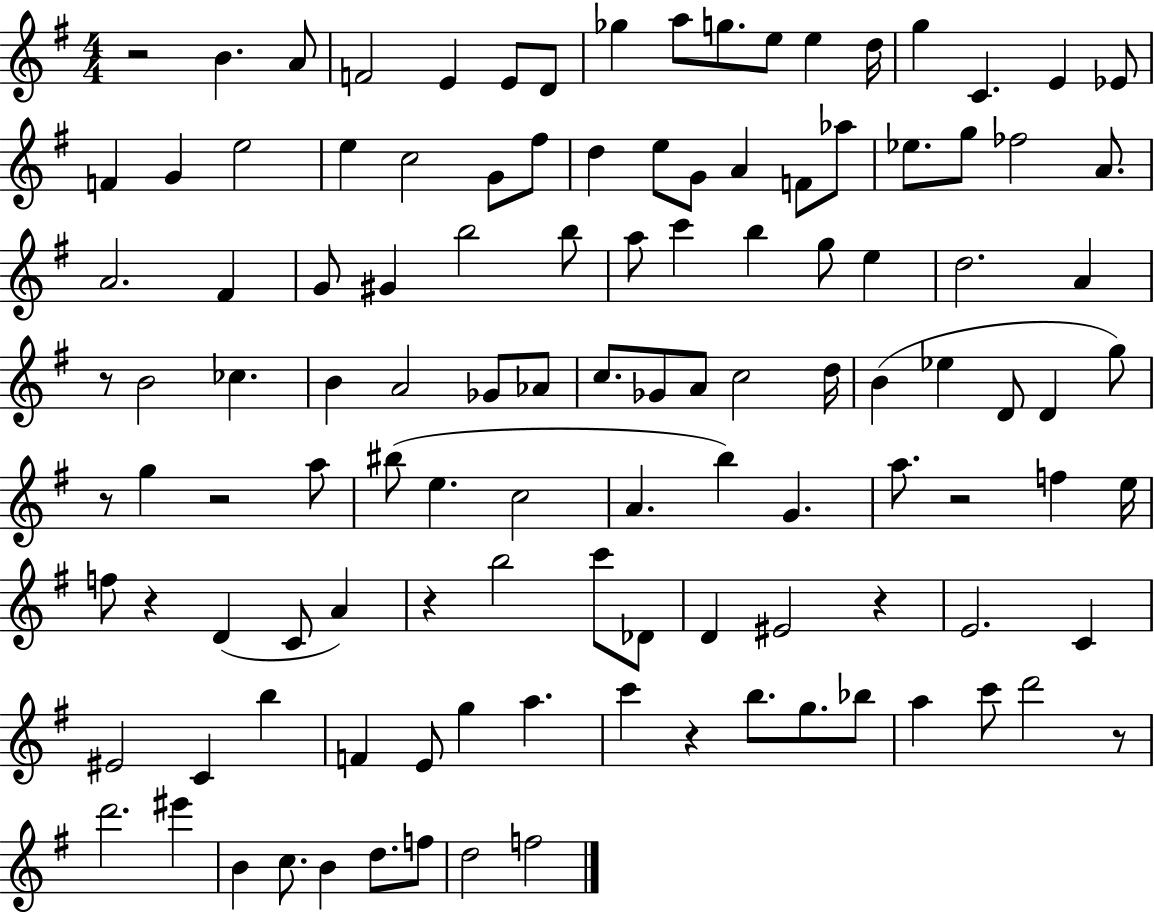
X:1
T:
M:4/4
L:1/8
K:G
z4 B3 A | =F4 E2 E D | _g2 a =g3/2 e e2 d/2 | g2 C3 E2 _E |
=F2 G2 e4 | e2 c4 G f | d2 e G A2 =F _a | _e3/2 g _f4 A3/2 |
A6 F2 | G ^G2 b4 b | a c'2 b2 g e2 | d6 A2 |
z B4 _c3 | B2 A4 _G _A | c3/2 _G A c4 d/2 | (B2 _e2 D D2 g) |
z g2 z4 a | (^b e3 c4 | A3 b2) G3 | a3/2 z4 =f2 e/2 |
=f z2 (D2 C A2) | z2 b4 c' _D | D2 ^E4 z2 | E6 C2 |
^E4 C2 b2 | =F2 E g2 a3 | c'2 z2 b3/2 g3/2 _b | a2 c' d'4 z |
d'6 ^e'2 | B2 c3/2 B2 d3/2 =f | d4 =f4 |]